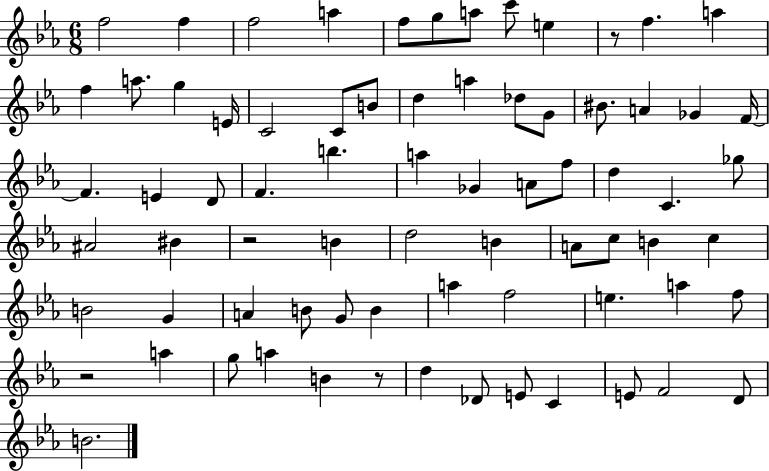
F5/h F5/q F5/h A5/q F5/e G5/e A5/e C6/e E5/q R/e F5/q. A5/q F5/q A5/e. G5/q E4/s C4/h C4/e B4/e D5/q A5/q Db5/e G4/e B#4/e. A4/q Gb4/q F4/s F4/q. E4/q D4/e F4/q. B5/q. A5/q Gb4/q A4/e F5/e D5/q C4/q. Gb5/e A#4/h B#4/q R/h B4/q D5/h B4/q A4/e C5/e B4/q C5/q B4/h G4/q A4/q B4/e G4/e B4/q A5/q F5/h E5/q. A5/q F5/e R/h A5/q G5/e A5/q B4/q R/e D5/q Db4/e E4/e C4/q E4/e F4/h D4/e B4/h.